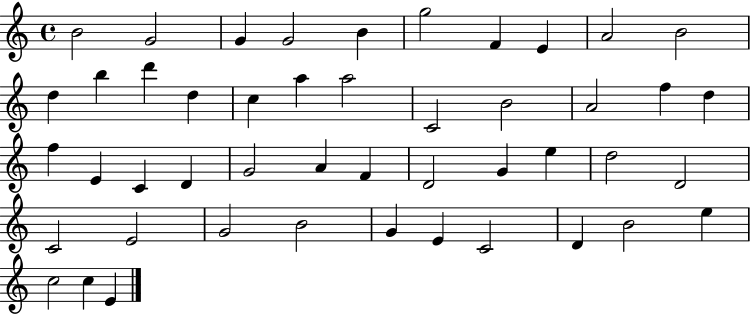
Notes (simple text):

B4/h G4/h G4/q G4/h B4/q G5/h F4/q E4/q A4/h B4/h D5/q B5/q D6/q D5/q C5/q A5/q A5/h C4/h B4/h A4/h F5/q D5/q F5/q E4/q C4/q D4/q G4/h A4/q F4/q D4/h G4/q E5/q D5/h D4/h C4/h E4/h G4/h B4/h G4/q E4/q C4/h D4/q B4/h E5/q C5/h C5/q E4/q